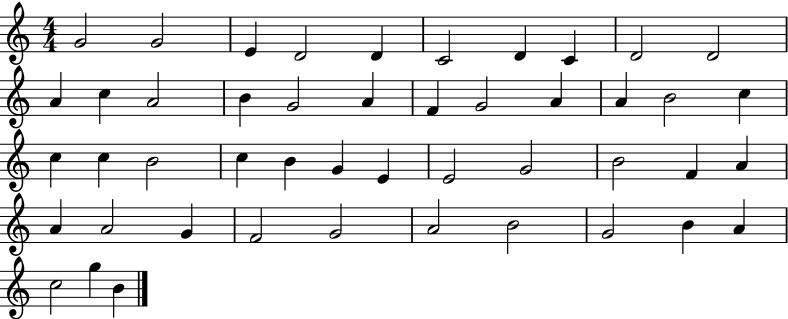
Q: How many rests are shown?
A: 0